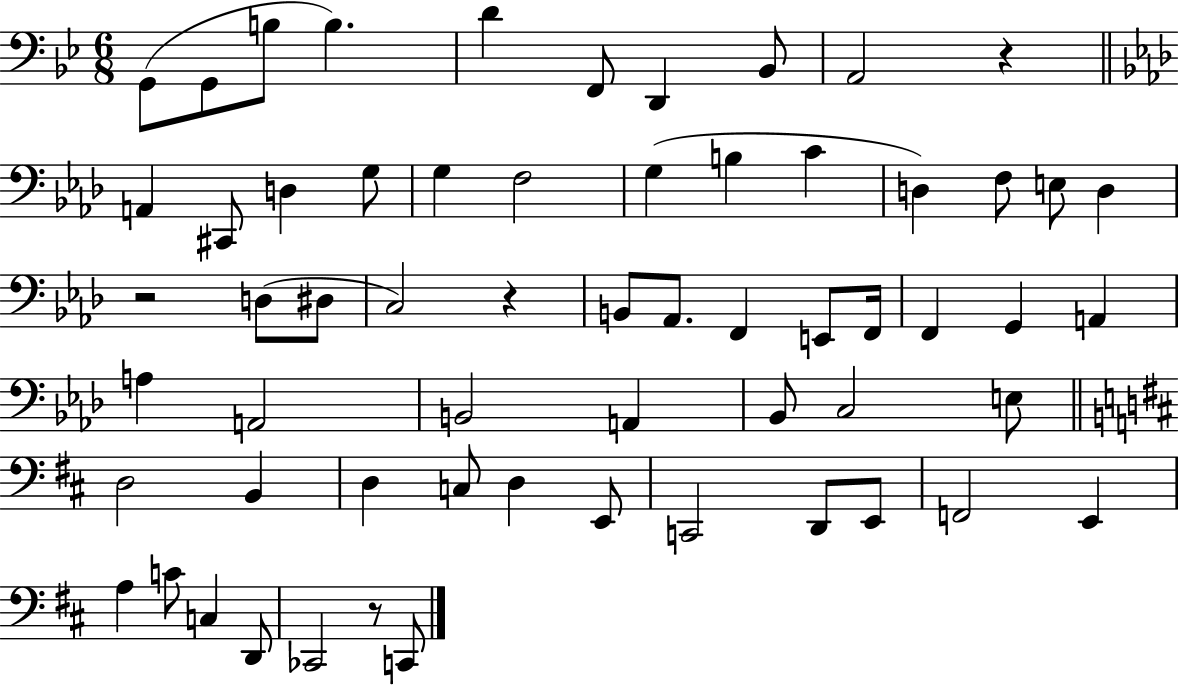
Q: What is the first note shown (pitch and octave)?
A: G2